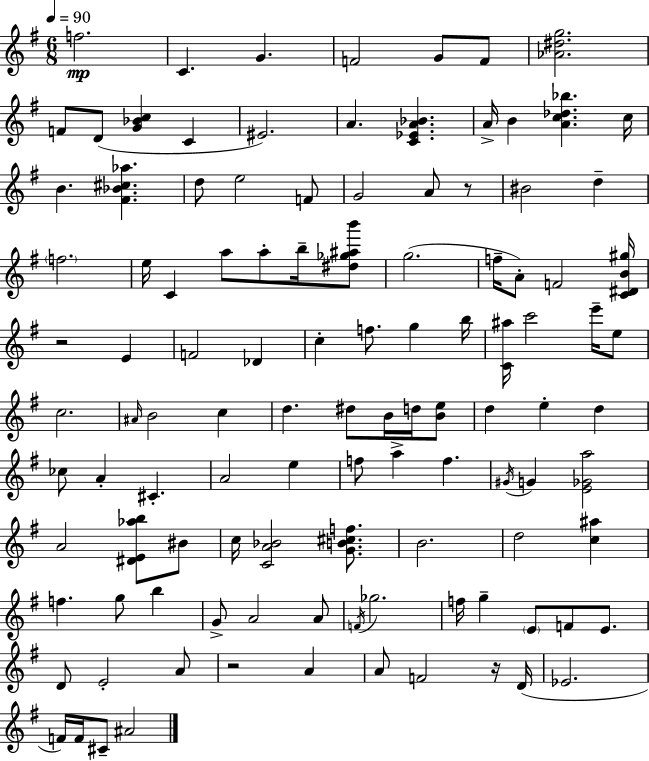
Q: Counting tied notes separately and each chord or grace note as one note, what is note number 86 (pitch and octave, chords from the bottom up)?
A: G4